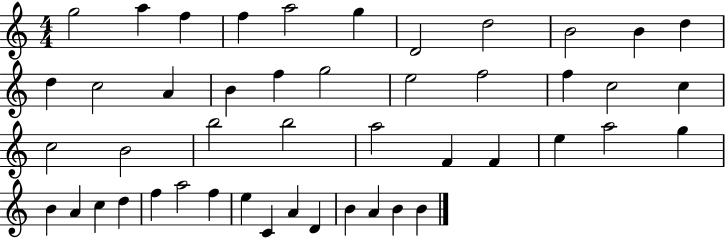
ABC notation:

X:1
T:
M:4/4
L:1/8
K:C
g4 a2 f2 | f2 a4 g2 | D4 d4 | B4 B2 d2 |
d2 c4 A2 | B2 f2 g4 | e4 f4 | f2 c4 c2 |
c4 B4 | b4 b4 | a4 F2 F2 | e2 a4 g2 |
B2 A2 c2 d2 | f2 a4 f2 | e2 C2 A2 D2 | B2 A2 B2 B2 |]